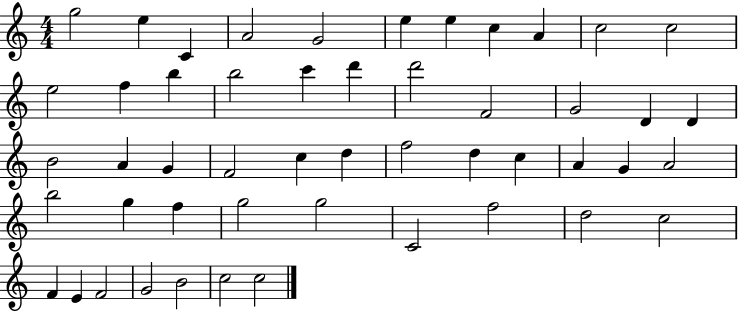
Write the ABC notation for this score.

X:1
T:
M:4/4
L:1/8
K:C
g4 e2 C2 | A4 G4 | e2 e2 c2 A2 | c4 c4 |
e4 f2 b2 | b4 c'2 d'2 | d'4 F4 | G4 D2 D2 |
B4 A2 G2 | F4 c2 d2 | f4 d2 c2 | A2 G2 A4 |
b4 g2 f2 | g4 g4 | C4 f4 | d4 c4 |
F2 E2 F4 | G4 B4 | c4 c4 |]